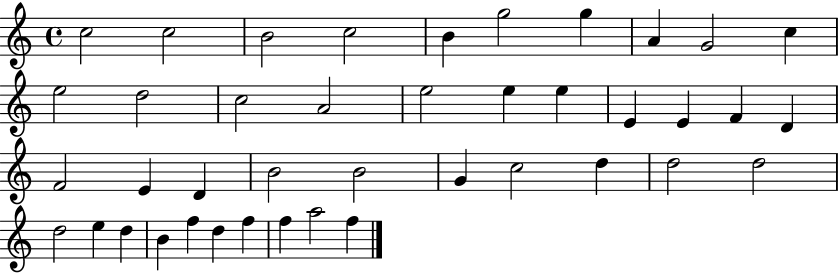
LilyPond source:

{
  \clef treble
  \time 4/4
  \defaultTimeSignature
  \key c \major
  c''2 c''2 | b'2 c''2 | b'4 g''2 g''4 | a'4 g'2 c''4 | \break e''2 d''2 | c''2 a'2 | e''2 e''4 e''4 | e'4 e'4 f'4 d'4 | \break f'2 e'4 d'4 | b'2 b'2 | g'4 c''2 d''4 | d''2 d''2 | \break d''2 e''4 d''4 | b'4 f''4 d''4 f''4 | f''4 a''2 f''4 | \bar "|."
}